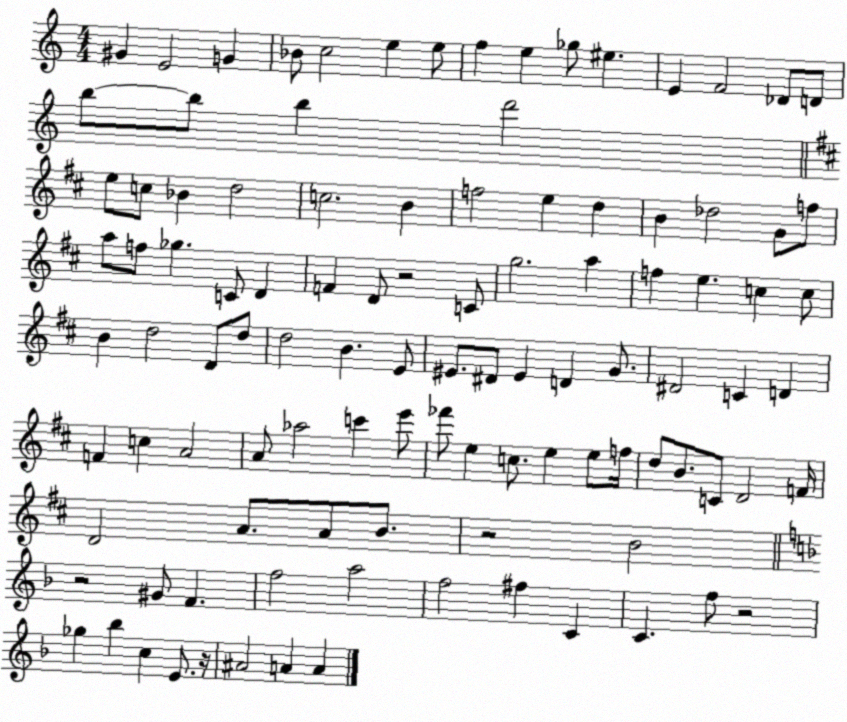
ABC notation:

X:1
T:
M:4/4
L:1/8
K:C
^G2 E4 =G2 | _B c4 e2 e | f2 e2 _g ^e3 | E2 F4 _D =D |
b- b b2 d'4 ||
K:D
e =c _B2 d4 | =c6 B2 | =f4 e2 d2 | B2 _d4 G =f |
a =f _g3 =C D2 | =F2 D z4 =C | g6 a2 | =f2 e3 =c2 =c |
B2 d4 D d | d4 B3 E | ^E3/2 ^D ^E2 =D2 G3/2 | ^D4 =C2 =D2 |
=F2 =c2 A4 | A _a4 =c'2 e' | _f' e2 =c3/2 e2 e =f/2 | d B3/2 =C D4 =F/2 |
D4 A3/2 A B3/2 | z4 B4 ||
K:F
z4 ^G F3 | f4 a4 | f4 ^f2 C2 | C3 f z4 |
_g2 b2 c2 E3/2 z/2 | ^A4 =A2 =A2 |]